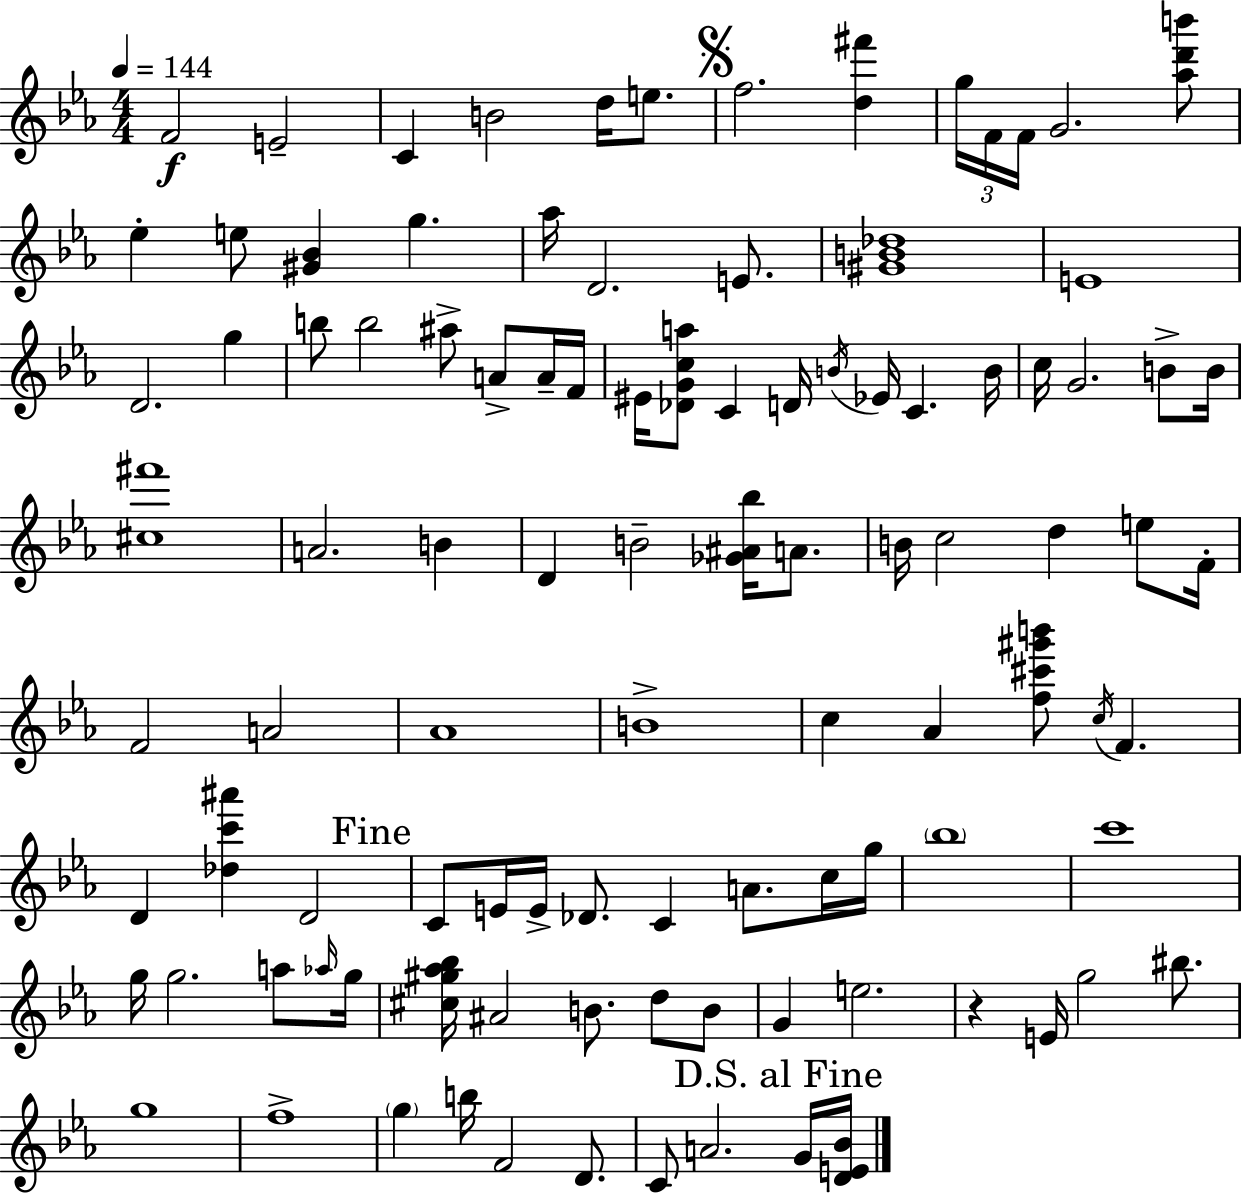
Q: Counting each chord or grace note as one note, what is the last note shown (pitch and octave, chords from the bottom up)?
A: [D4,E4,Bb4]